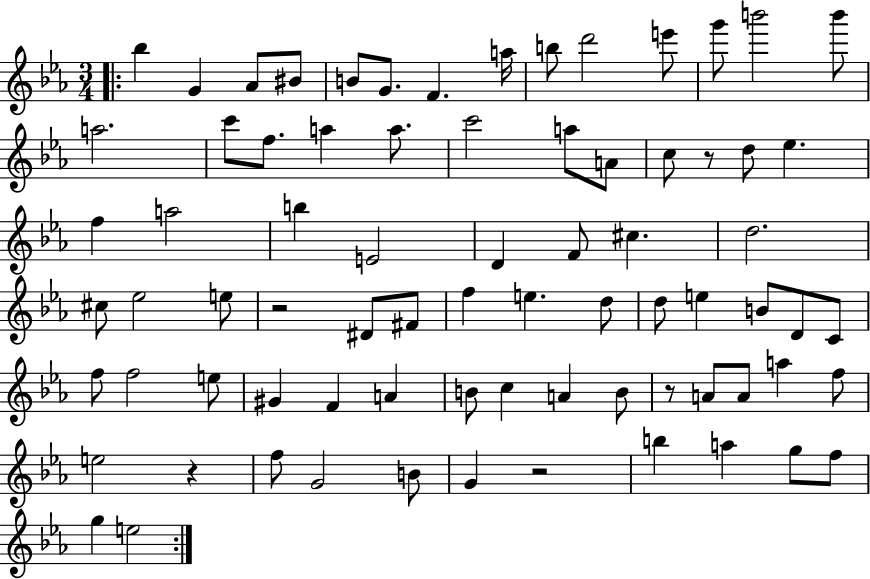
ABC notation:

X:1
T:
M:3/4
L:1/8
K:Eb
|: b2 G2 A ^B | =B G3/2 F3 =a/2 | =b d'4 =e' | g' =b'4 =b' |
=a6 | c' f3/2 =a2 =a3/2 | c'4 =a =A | c z d e3 |
f2 =a4 | =b2 =E4 | D2 F ^c3 | d6 |
^c e4 =e | z4 ^D ^F | f2 =e3 d | d =e2 =B D C |
f f4 =e | ^G2 F2 =A2 | =B c2 =A2 =B | z =A =A =a2 f |
=e4 z2 | f G4 =B | G2 z4 | =b2 =a2 g f |
g2 =e4 :|